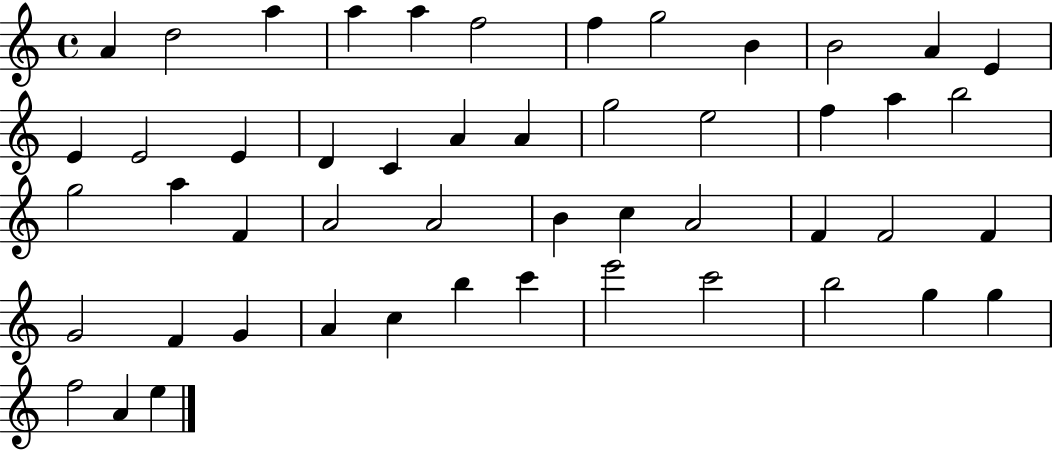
A4/q D5/h A5/q A5/q A5/q F5/h F5/q G5/h B4/q B4/h A4/q E4/q E4/q E4/h E4/q D4/q C4/q A4/q A4/q G5/h E5/h F5/q A5/q B5/h G5/h A5/q F4/q A4/h A4/h B4/q C5/q A4/h F4/q F4/h F4/q G4/h F4/q G4/q A4/q C5/q B5/q C6/q E6/h C6/h B5/h G5/q G5/q F5/h A4/q E5/q